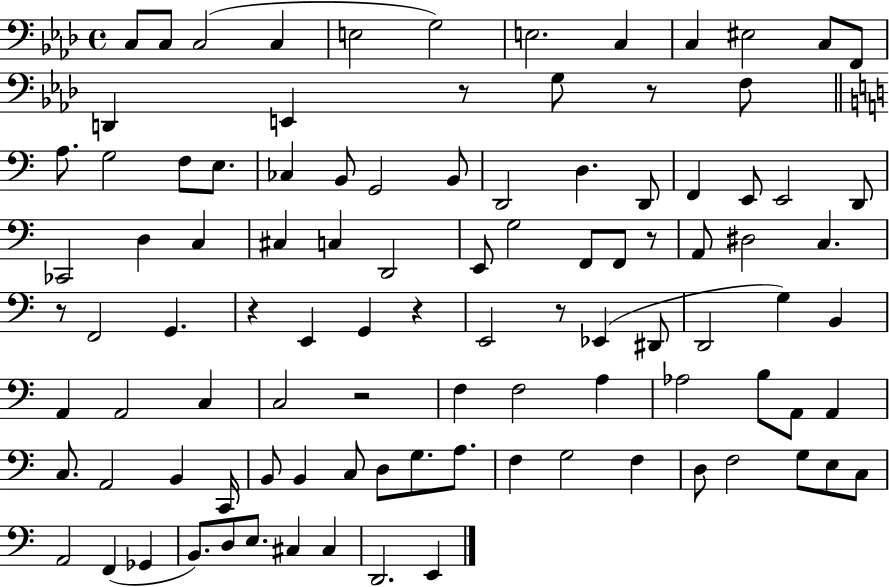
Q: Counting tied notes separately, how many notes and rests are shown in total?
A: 101